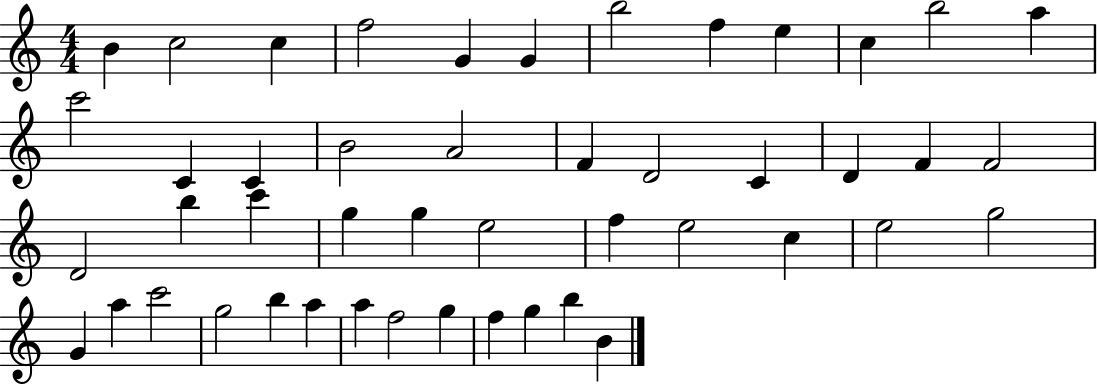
X:1
T:
M:4/4
L:1/8
K:C
B2 c4 c2 | f4 G2 G2 | b4 f2 e2 | c2 b4 a2 |
c'4 C2 C2 | B4 A4 | F2 D4 C2 | D2 F2 F4 |
D4 b2 c'2 | g2 g2 e4 | f2 e4 c2 | e4 g4 |
G2 a2 c'4 | g4 b2 a2 | a2 f4 g2 | f2 g2 b2 B2 |]